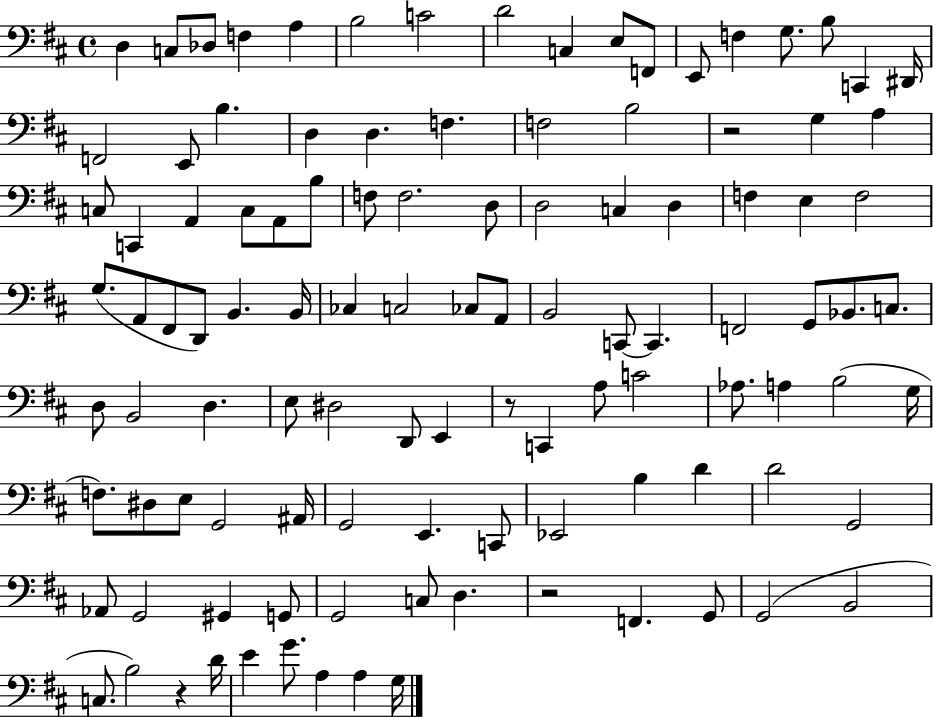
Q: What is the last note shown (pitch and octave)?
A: G3